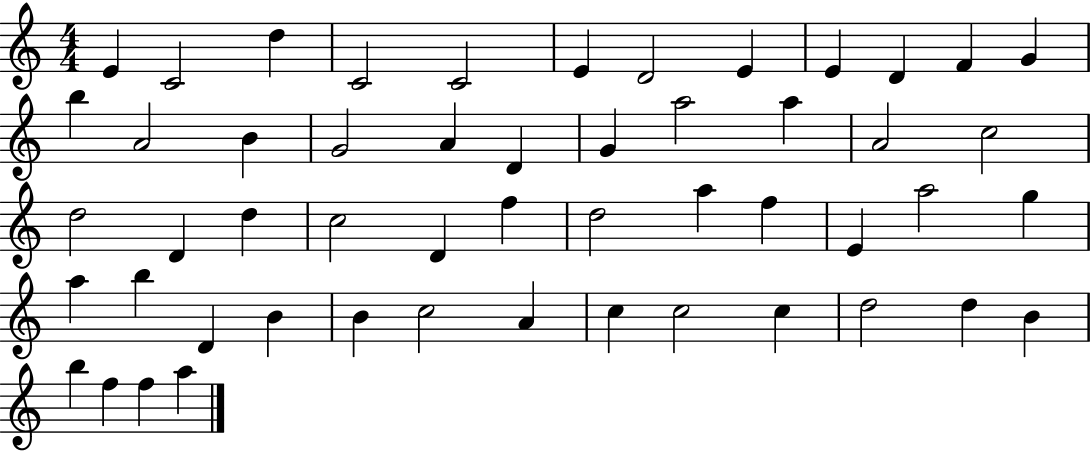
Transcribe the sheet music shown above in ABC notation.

X:1
T:
M:4/4
L:1/8
K:C
E2 C4 d2 | C4 C4 | E2 D4 E2 | E2 D2 F2 G2 |
b2 A4 B2 | G4 A2 D2 | G2 a4 a2 | A4 c4 |
d4 D2 d2 | c4 D2 f2 | d4 a2 f2 | E2 a4 g2 |
a2 b2 D2 B2 | B2 c4 A2 | c2 c4 c2 | d4 d2 B2 |
b2 f2 f2 a2 |]